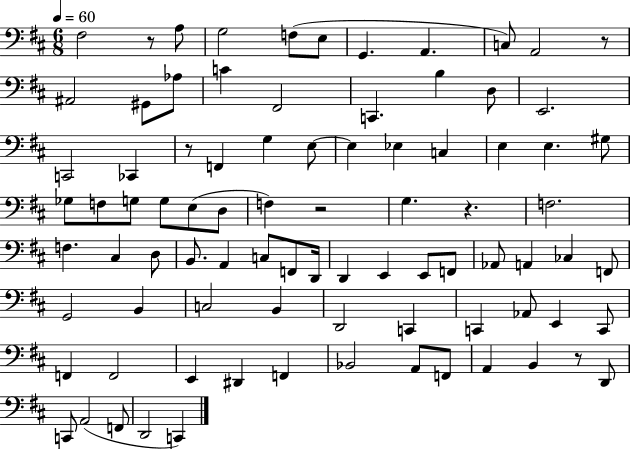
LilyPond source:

{
  \clef bass
  \numericTimeSignature
  \time 6/8
  \key d \major
  \tempo 4 = 60
  fis2 r8 a8 | g2 f8( e8 | g,4. a,4. | c8) a,2 r8 | \break ais,2 gis,8 aes8 | c'4 fis,2 | c,4. b4 d8 | e,2. | \break c,2 ces,4 | r8 f,4 g4 e8~ | e4 ees4 c4 | e4 e4. gis8 | \break ges8 f8 g8 g8 e8( d8 | f4) r2 | g4. r4. | f2. | \break f4. cis4 d8 | b,8. a,4 c8 f,8 d,16 | d,4 e,4 e,8 f,8 | aes,8 a,4 ces4 f,8 | \break g,2 b,4 | c2 b,4 | d,2 c,4 | c,4 aes,8 e,4 c,8 | \break f,4 f,2 | e,4 dis,4 f,4 | bes,2 a,8 f,8 | a,4 b,4 r8 d,8 | \break c,8 a,2( f,8 | d,2 c,4) | \bar "|."
}